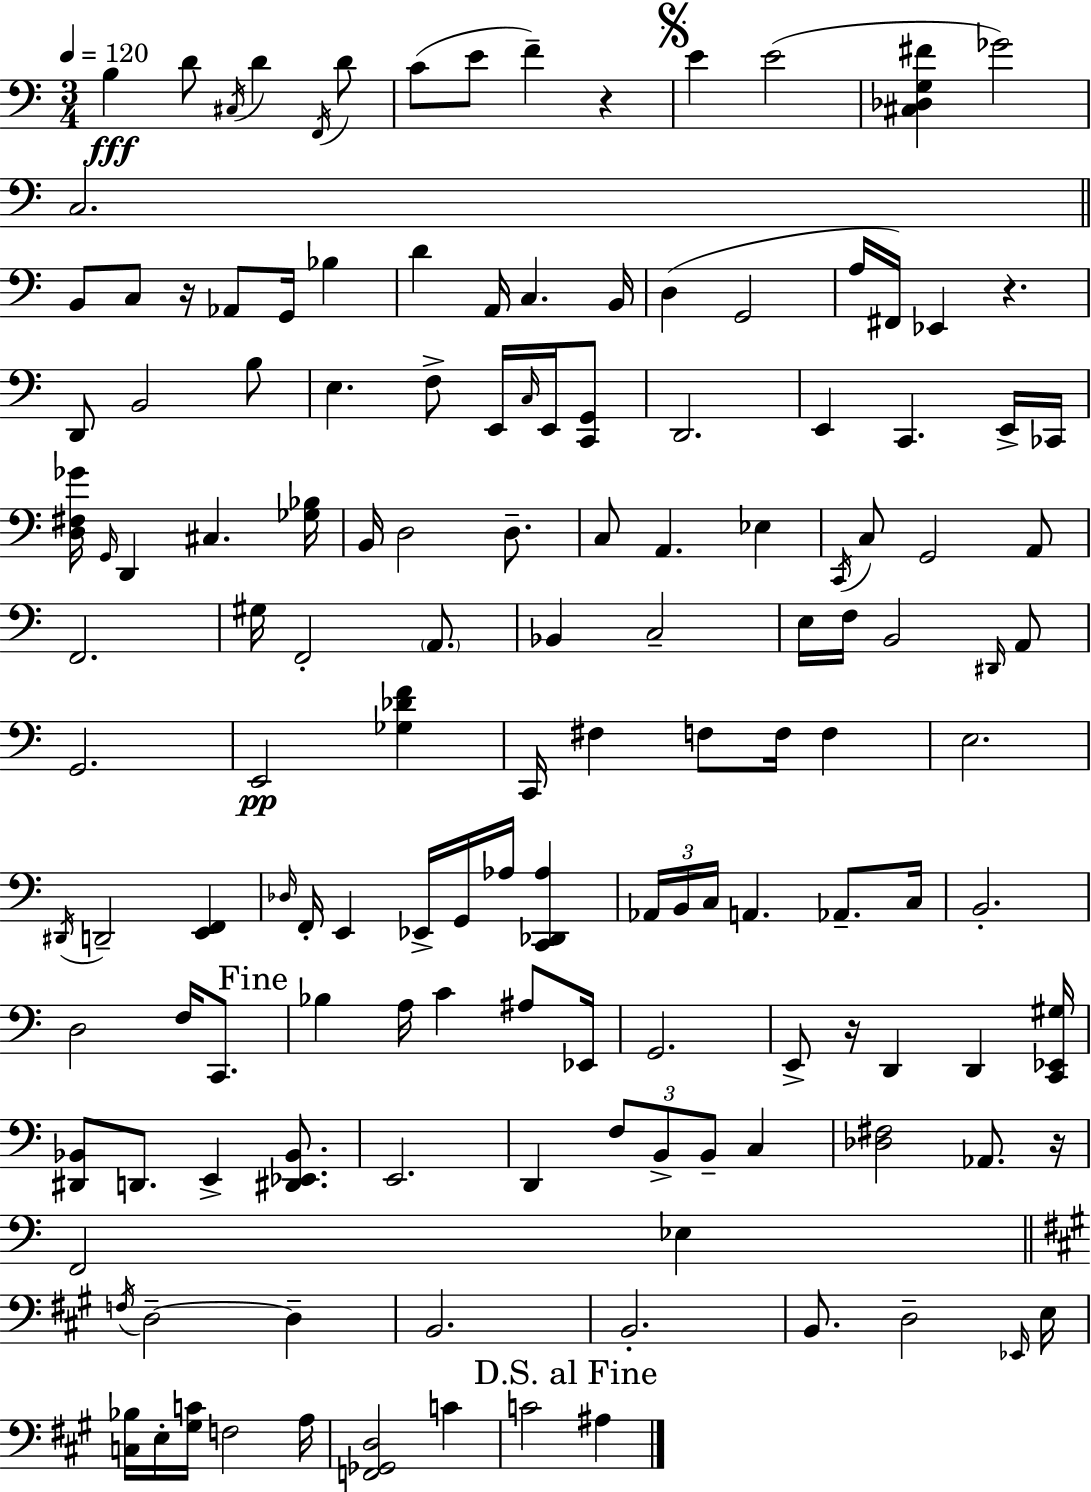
{
  \clef bass
  \numericTimeSignature
  \time 3/4
  \key c \major
  \tempo 4 = 120
  b4\fff d'8 \acciaccatura { cis16 } d'4 \acciaccatura { f,16 } d'8 | c'8( e'8 f'4--) r4 | \mark \markup { \musicglyph "scripts.segno" } e'4 e'2( | <cis des g fis'>4 ges'2) | \break c2. | \bar "||" \break \key c \major b,8 c8 r16 aes,8 g,16 bes4 | d'4 a,16 c4. b,16 | d4( g,2 | a16 fis,16) ees,4 r4. | \break d,8 b,2 b8 | e4. f8-> e,16 \grace { c16 } e,16 <c, g,>8 | d,2. | e,4 c,4. e,16-> ces,16 | \break <d fis ges'>16 \grace { g,16 } d,4 cis4. <ges bes>16 | b,16 d2 d8.-- | c8 a,4. ees4 | \acciaccatura { c,16 } c8 g,2 a,8 | \break f,2. | gis16 f,2-. \parenthesize a,8. | bes,4 c2-- | e16 f16 b,2 \grace { dis,16 } a,8 | \break g,2. | e,2\pp <ges des' f'>4 | c,16 fis4 f8 f16 f4 | e2. | \break \acciaccatura { dis,16 } d,2-- <e, f,>4 | \grace { des16 } f,16-. e,4 ees,16-> g,16 aes16 <c, des, aes>4 | \tuplet 3/2 { aes,16 b,16 c16 } a,4. aes,8.-- c16 | b,2.-. | \break d2 f16 c,8. | \once \override Score.RehearsalMark.break-visibility = #begin-of-line-invisible \once \override Score.RehearsalMark.self-alignment-X = #RIGHT \mark "Fine" bes4 a16 c'4 ais8 ees,16 | g,2. | e,8-> r16 d,4 d,4 <c, ees, gis>16 | \break <dis, bes,>8 d,8. e,4-> <dis, ees, bes,>8. | e,2. | d,4 \tuplet 3/2 { f8 b,8-> b,8-- } c4 | <des fis>2 aes,8. r16 | \break f,2 ees4 | \bar "||" \break \key a \major \acciaccatura { f16 } d2--~ d4-- | b,2. | b,2.-. | b,8. d2-- \grace { ees,16 } e16 | \break <c bes>16 e16-. <gis c'>16 f2 a16 | <f, ges, d>2 c'4 | c'2 ais4 | \once \override Score.RehearsalMark.break-visibility = #begin-of-line-invisible \once \override Score.RehearsalMark.self-alignment-X = #RIGHT \mark "D.S. al Fine" \bar "|."
}